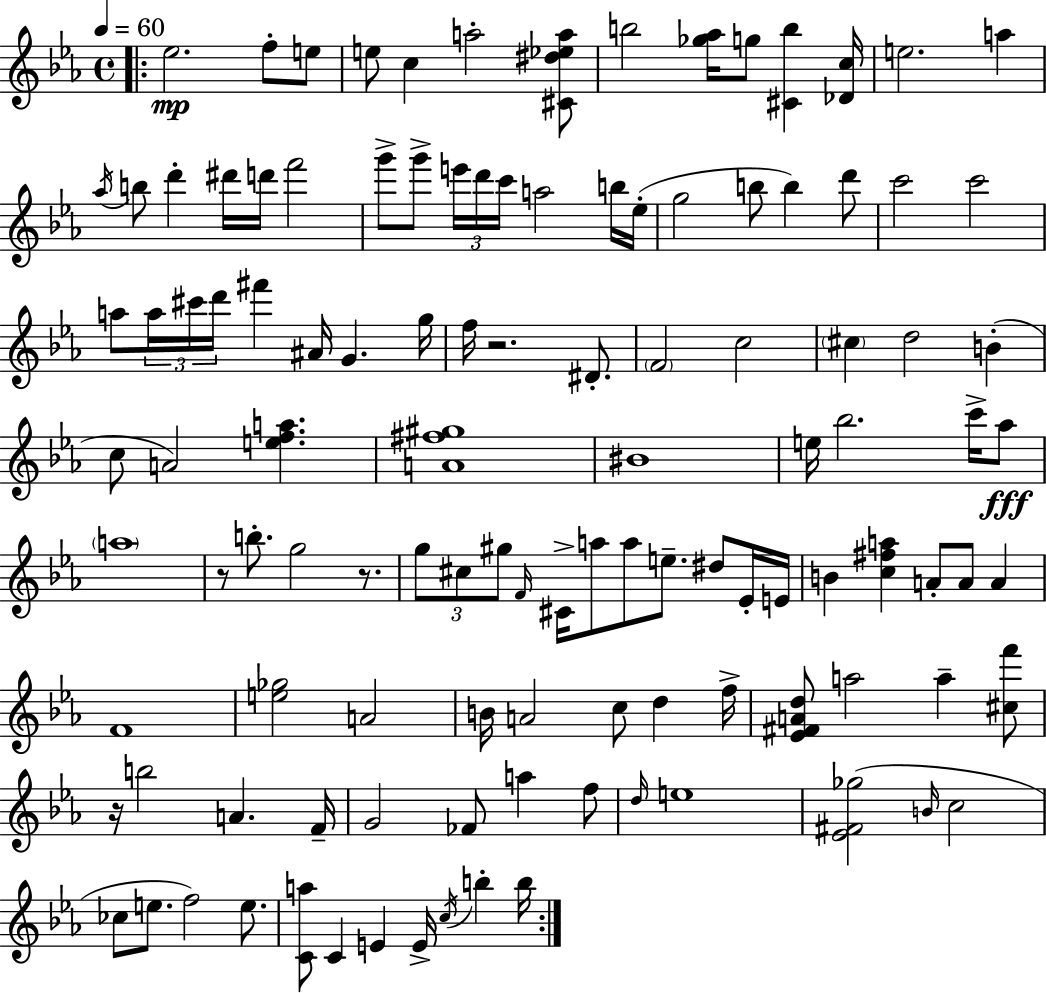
Eb5/h. F5/e E5/e E5/e C5/q A5/h [C#4,D#5,Eb5,A5]/e B5/h [Gb5,Ab5]/s G5/e [C#4,B5]/q [Db4,C5]/s E5/h. A5/q {Ab5/s} B5/e D6/q D#6/s D6/s F6/h G6/e G6/e 3(E6/s D6/s C6/s) A5/h B5/s Eb5/s G5/h B5/e B5/q D6/e C6/h C6/h A5/e 3(A5/s C#6/s D6/s) F#6/q A#4/s G4/q. G5/s F5/s R/h. D#4/e. F4/h C5/h C#5/q D5/h B4/q C5/e A4/h [E5,F5,A5]/q. [A4,F#5,G#5]/w B#4/w E5/s Bb5/h. C6/s Ab5/e A5/w R/e B5/e. G5/h R/e. 3(G5/e C#5/e G#5/e) {F4/s} C#4/s A5/e A5/e E5/e. D#5/e Eb4/s E4/s B4/q [C5,F#5,A5]/q A4/e A4/e A4/q F4/w [E5,Gb5]/h A4/h B4/s A4/h C5/e D5/q F5/s [Eb4,F#4,A4,D5]/e A5/h A5/q [C#5,F6]/e R/s B5/h A4/q. F4/s G4/h Fb4/e A5/q F5/e {D5/s} E5/w [Eb4,F#4,Gb5]/h {B4/s} C5/h Cb5/e E5/e. F5/h E5/e. [C4,A5]/e C4/q E4/q E4/s {C5/s} B5/q B5/s